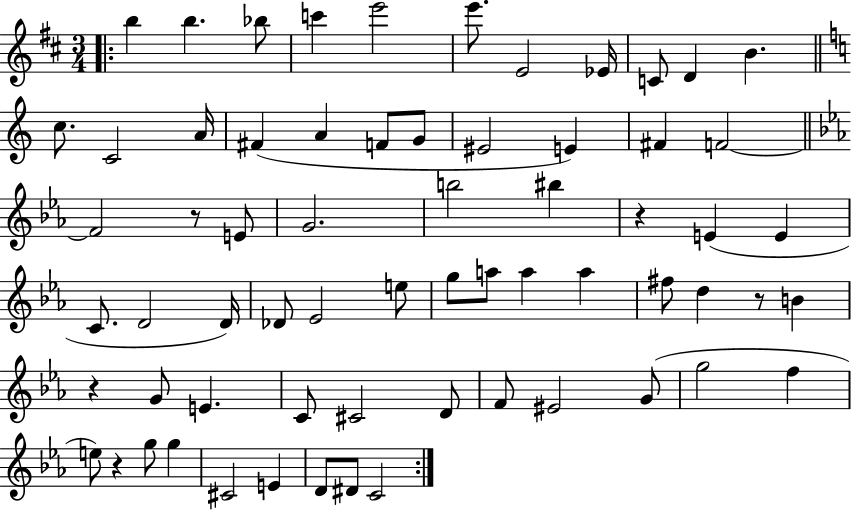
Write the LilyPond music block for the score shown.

{
  \clef treble
  \numericTimeSignature
  \time 3/4
  \key d \major
  \repeat volta 2 { \bar ".|:" b''4 b''4. bes''8 | c'''4 e'''2 | e'''8. e'2 ees'16 | c'8 d'4 b'4. | \break \bar "||" \break \key c \major c''8. c'2 a'16 | fis'4( a'4 f'8 g'8 | eis'2 e'4) | fis'4 f'2~ | \break \bar "||" \break \key ees \major f'2 r8 e'8 | g'2. | b''2 bis''4 | r4 e'4( e'4 | \break c'8. d'2 d'16) | des'8 ees'2 e''8 | g''8 a''8 a''4 a''4 | fis''8 d''4 r8 b'4 | \break r4 g'8 e'4. | c'8 cis'2 d'8 | f'8 eis'2 g'8( | g''2 f''4 | \break e''8) r4 g''8 g''4 | cis'2 e'4 | d'8 dis'8 c'2 | }
}